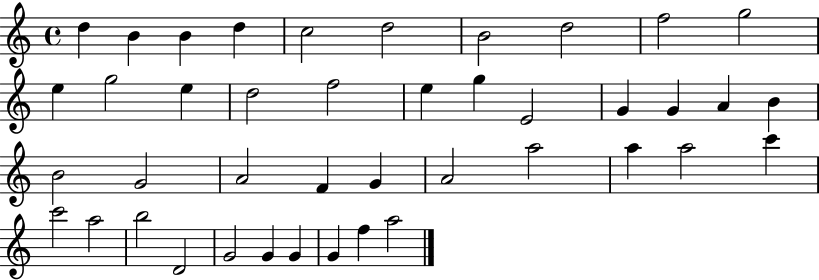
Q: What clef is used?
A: treble